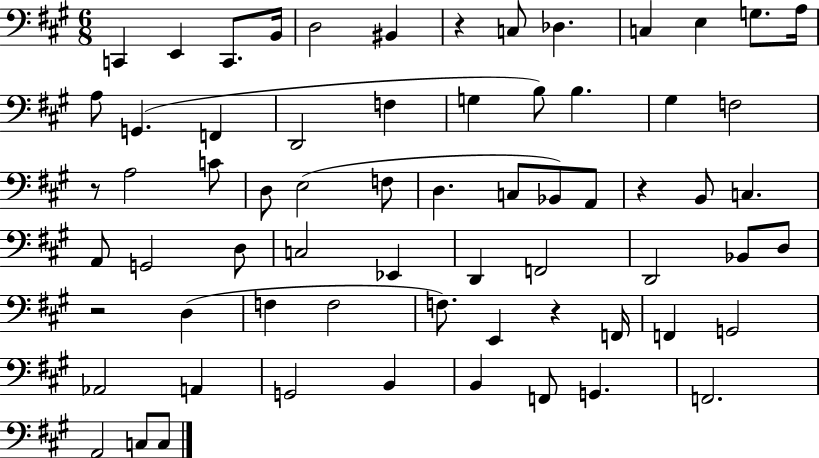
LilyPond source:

{
  \clef bass
  \numericTimeSignature
  \time 6/8
  \key a \major
  c,4 e,4 c,8. b,16 | d2 bis,4 | r4 c8 des4. | c4 e4 g8. a16 | \break a8 g,4.( f,4 | d,2 f4 | g4 b8) b4. | gis4 f2 | \break r8 a2 c'8 | d8 e2( f8 | d4. c8 bes,8) a,8 | r4 b,8 c4. | \break a,8 g,2 d8 | c2 ees,4 | d,4 f,2 | d,2 bes,8 d8 | \break r2 d4( | f4 f2 | f8.) e,4 r4 f,16 | f,4 g,2 | \break aes,2 a,4 | g,2 b,4 | b,4 f,8 g,4. | f,2. | \break a,2 c8 c8 | \bar "|."
}